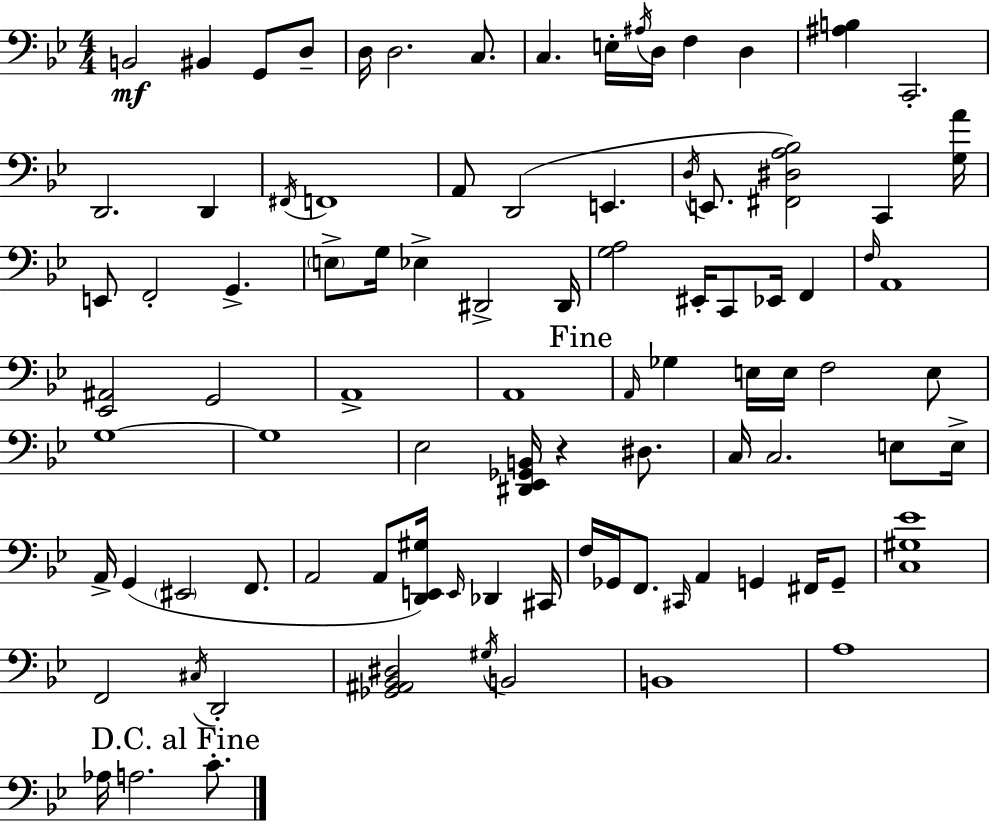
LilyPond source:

{
  \clef bass
  \numericTimeSignature
  \time 4/4
  \key g \minor
  b,2\mf bis,4 g,8 d8-- | d16 d2. c8. | c4. e16-. \acciaccatura { ais16 } d16 f4 d4 | <ais b>4 c,2.-. | \break d,2. d,4 | \acciaccatura { fis,16 } f,1 | a,8 d,2( e,4. | \acciaccatura { d16 } e,8. <fis, dis a bes>2) c,4 <g a'>16 | \break e,8 f,2-. g,4.-> | \parenthesize e8-> g16 ees4-> dis,2-> dis,16 | <g a>2 eis,16-. c,8 ees,16 f,4 | \grace { f16 } a,1 | \break <ees, ais,>2 g,2 | a,1-> | a,1 | \once \override Score.RehearsalMark.break-visibility = #begin-of-line-invisible \once \override Score.RehearsalMark.self-alignment-X = #RIGHT \mark "Fine" \grace { a,16 } ges4 e16 e16 f2 e8 | \break g1~ | g1 | ees2 <dis, ees, ges, b,>16 r4 dis8. | c16 c2. e8 e16-> | \break a,16-> g,4( \parenthesize eis,2 f,8. | a,2 a,8 <d, e, gis>16) \grace { e,16 } des,4 cis,16 | f16 ges,16 f,8. \grace { cis,16 } a,4 g,4 fis,16 g,8-- | <c gis ees'>1 | \break f,2 \acciaccatura { cis16 } d,2-. | <ges, ais, bes, dis>2 \acciaccatura { gis16 } b,2 | b,1 | a1 | \break aes16 a2. c'8.-. | \once \override Score.RehearsalMark.break-visibility = #begin-of-line-invisible \once \override Score.RehearsalMark.self-alignment-X = #RIGHT \mark "D.C. al Fine" \bar "|."
}